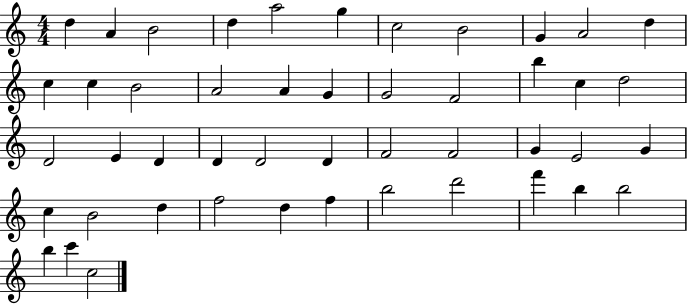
X:1
T:
M:4/4
L:1/8
K:C
d2 A2 B4 | d2 a4 g2 | c4 B4 | G2 A4 d2 |
c2 c2 B4 | A4 A2 G2 | G4 F4 | b2 c2 d4 |
D4 E2 D2 | D2 D4 D2 | F4 F4 | G2 E4 G2 |
c2 B4 d2 | f4 d2 f2 | b4 d'4 | f'2 b2 b4 |
b2 c'2 c4 |]